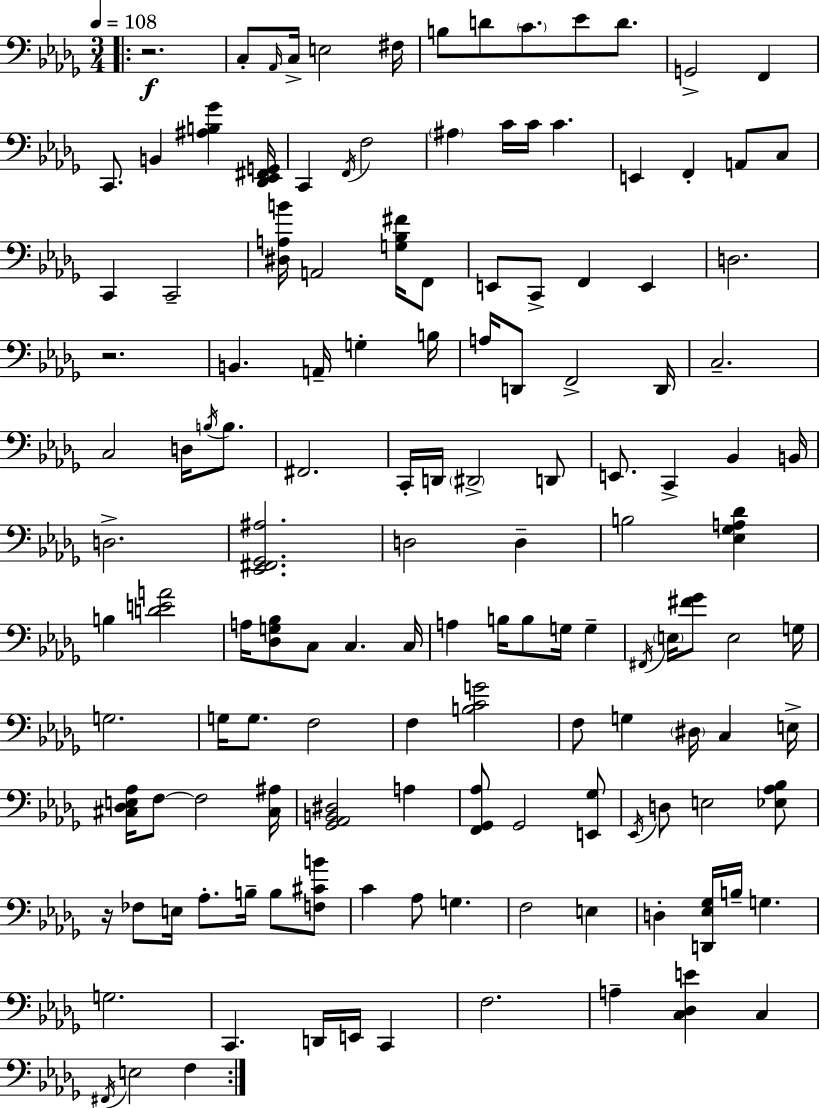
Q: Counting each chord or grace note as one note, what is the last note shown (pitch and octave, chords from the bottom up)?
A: F3